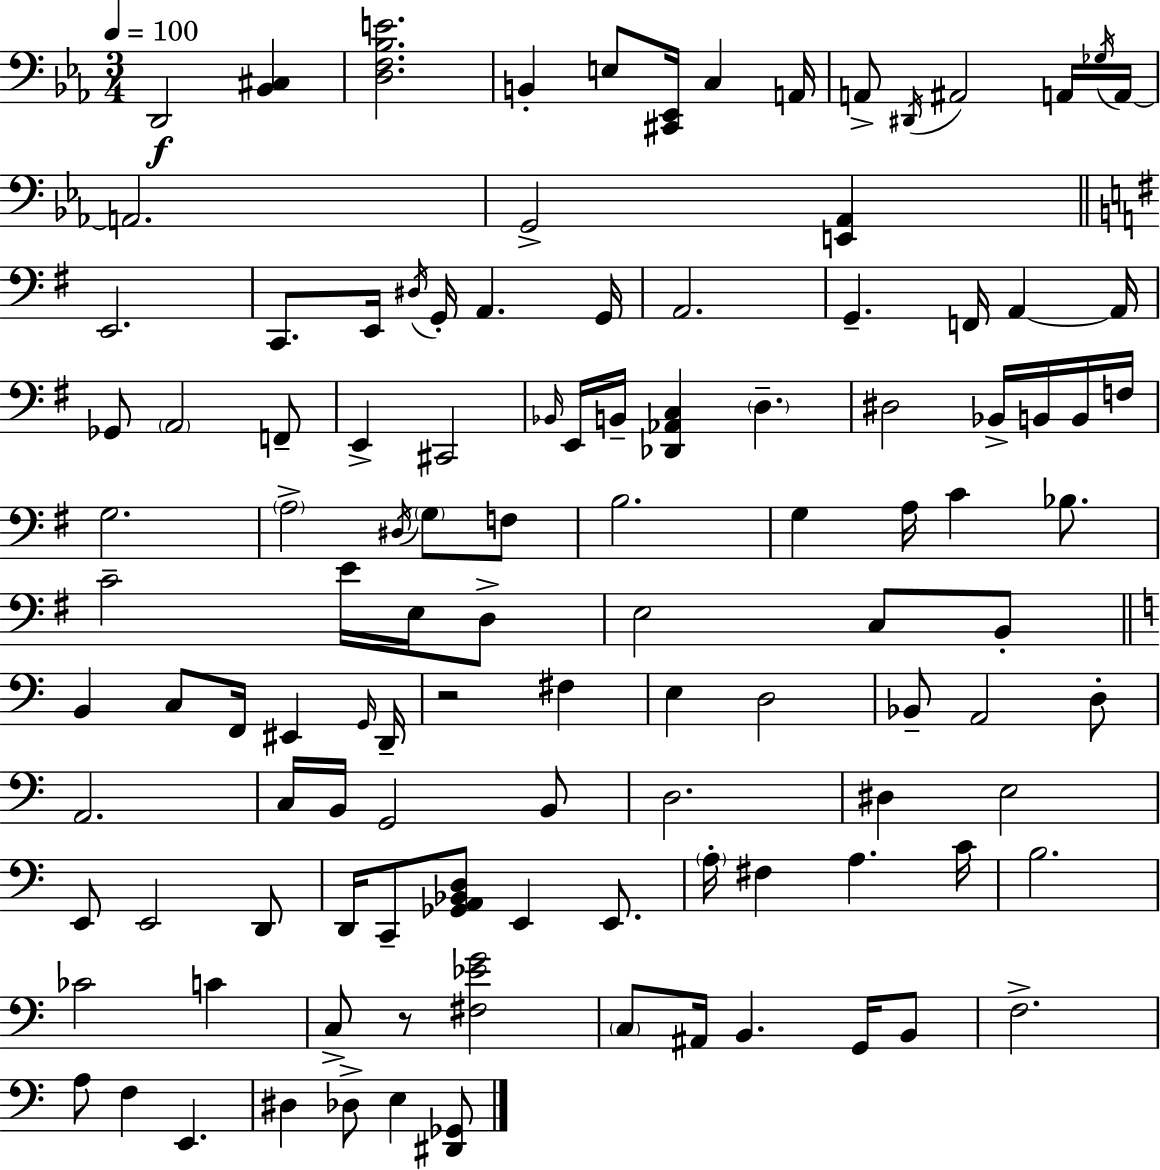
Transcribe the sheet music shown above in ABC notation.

X:1
T:
M:3/4
L:1/8
Q:1/4=100
K:Eb clef=bass
!f!D,,4 [B,,^C,]2 | [D,F,B,=E]6 | .=B,,2 =E, [^C,,_E,,]/2 =C,2 =A,,/2 | !accent!=A,, {/^D,,/2} ^A,,4 =A,,/2 {/_G,/2} =A,,/2- |
=A,,6 | !accent!G,,4 [=E,,A,,]2 ||
K:Em clef=bass
E,,6 | C,,3/2 E,,/2 {/^D,/2} .G,,/2 A,,3 G,,/2 | A,,6 | !tenuto!G,,3 =F,,/2 A,,2- A,,/2 |
_G,, A,,4 !tenuto!=F,, | !accent!E,,2 ^C,,4 | {_B,,/2} E,,/2 !tenuto!=B,,/2 [_D,,_A,,C,]2 !tenuto!=D,3 | ^D,4 !accent!_B,,/2 =B,,/2 =B,,/2 =F,/2 |
G,6 | !accent!A,4 {/^D,/2} G, =F, | B,6 | G,2 A,/2 C2 _B,3/2 |
!tenuto!C4 E/2 E,/2 !accent!D, | E,4 C, .B,, ||
K:C clef=bass
B,,2 C, F,,/2 ^E,,2 {G,,/2} !tenuto!D,,/2 | z4 ^F,2 | E,2 D,4 | !tenuto!_B,, A,,4 .D, |
A,,6 | C,/2 B,,/2 G,,4 B,, | D,6 | ^D,2 E,4 |
E,, E,,4 D,, | D,,/2 !tenuto!C,, [_G,,A,,_B,,D,] E,,2 E,,3/2 | .A,/2 ^F,2 A,3 C/2 | B,6 |
_C4 =C2 | !accent!C, z [^F,_EG]4 | C, ^A,,/2 B,,3 G,,/2 B,, | !accent!F,6 |
A, F,2 E,,3 | ^D,2 !accent!_D, E,2 [^D,,_G,,] |]